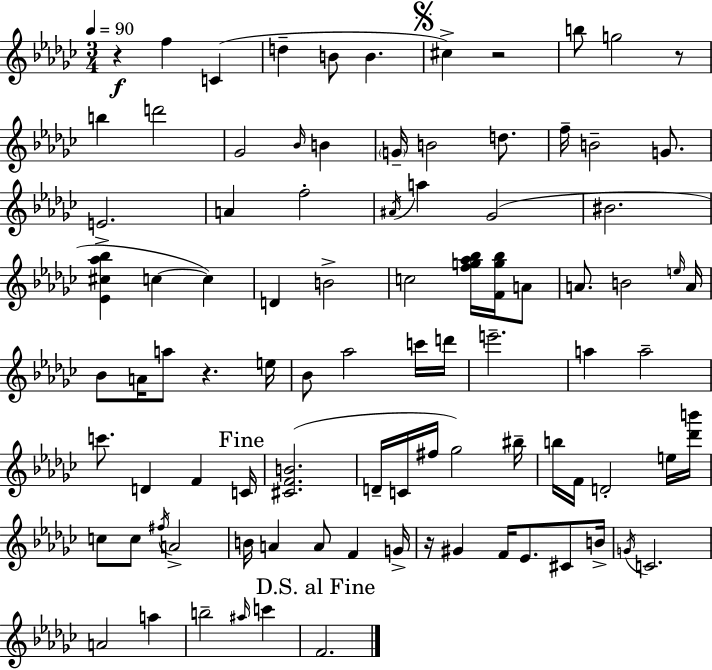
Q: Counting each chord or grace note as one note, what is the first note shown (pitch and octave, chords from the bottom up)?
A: F5